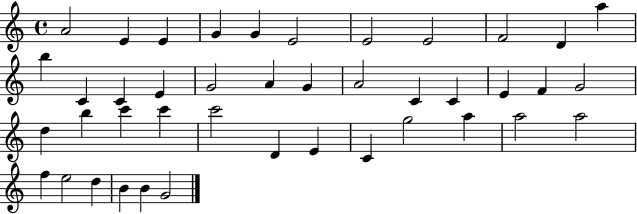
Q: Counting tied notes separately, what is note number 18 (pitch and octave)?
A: G4